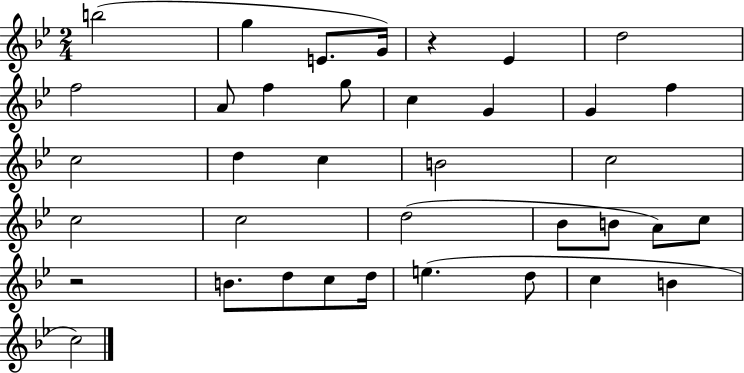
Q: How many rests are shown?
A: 2